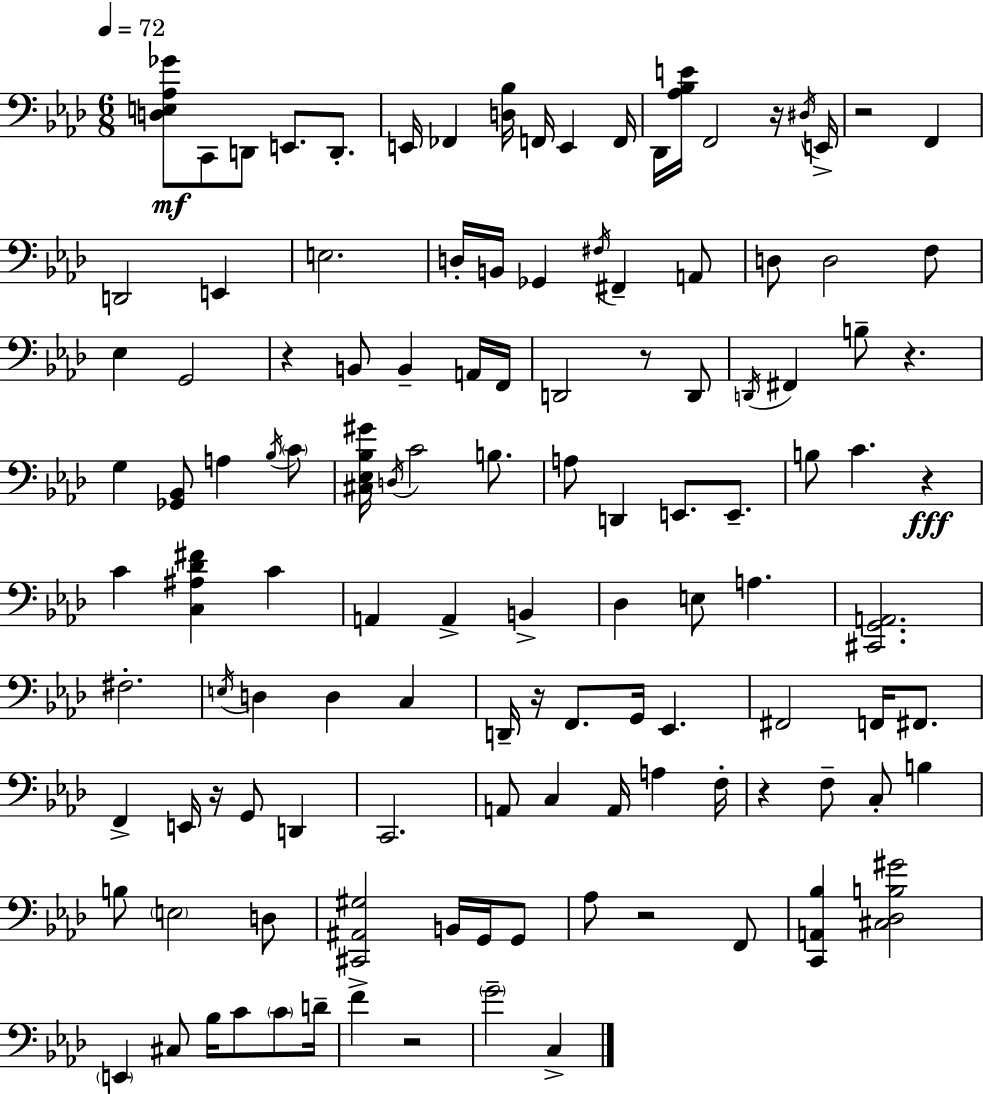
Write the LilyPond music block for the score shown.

{
  \clef bass
  \numericTimeSignature
  \time 6/8
  \key aes \major
  \tempo 4 = 72
  <d e aes ges'>8\mf c,8 d,8 e,8. d,8.-. | e,16 fes,4 <d bes>16 f,16 e,4 f,16 | des,16 <aes bes e'>16 f,2 r16 \acciaccatura { dis16 } e,16-> | r2 f,4 | \break d,2 e,4 | e2. | d16-. b,16 ges,4 \acciaccatura { fis16 } fis,4-- a,8 | d8 d2 f8 | \break ees4 g,2 | r4 b,8 b,4-- a,16 f,16 | d,2 r8 d,8 | \acciaccatura { d,16 } fis,4 b8-- r4. | \break g4 <ges, bes,>8 a4 \acciaccatura { bes16 } \parenthesize c'8 | <cis ees bes gis'>16 \acciaccatura { d16 } c'2 b8. | a8 d,4 e,8. e,8.-- | b8 c'4. r4\fff | \break c'4 <c ais des' fis'>4 c'4 | a,4 a,4-> b,4-> | des4 e8 a4. | <cis, g, a,>2. | \break fis2.-. | \acciaccatura { e16 } d4 d4 c4 | d,16-- r16 f,8. g,16 ees,4. | fis,2 f,16 fis,8. | \break f,4-> e,16 r16 g,8 d,4 | c,2. | a,8 c4 a,16 a4 f16-. | r4 f8-- c8-. b4 | \break b8 \parenthesize e2 d8 | <cis, ais, gis>2 b,16 g,16 g,8 | aes8 r2 f,8 | <c, a, bes>4 <cis des b gis'>2 | \break \parenthesize e,4 cis8 bes16 c'8 \parenthesize c'8 d'16-- | f'4-> r2 | \parenthesize g'2-- c4-> | \bar "|."
}